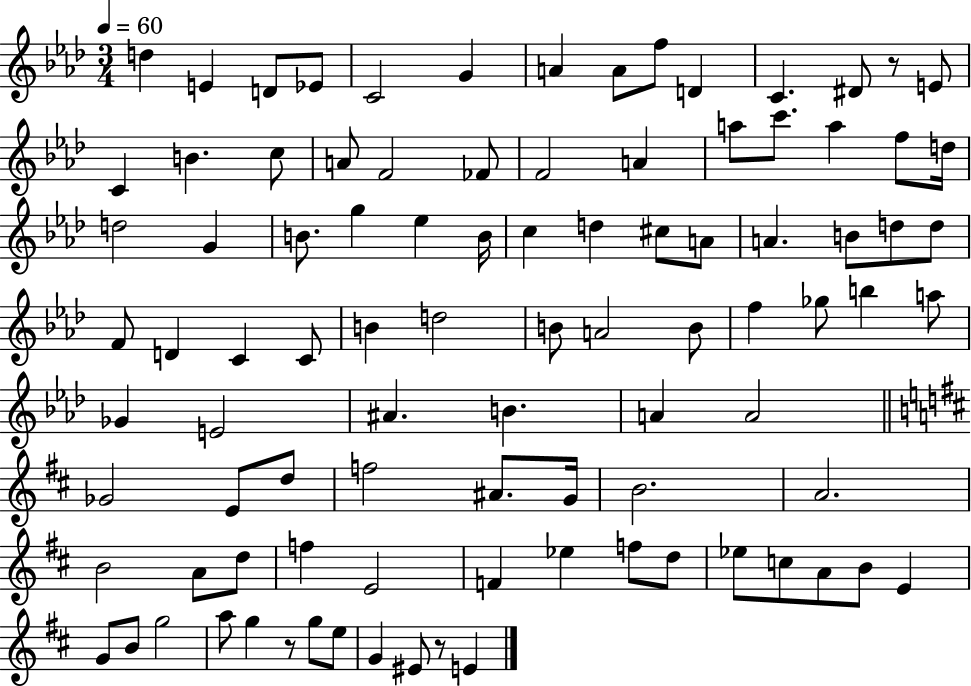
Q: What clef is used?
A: treble